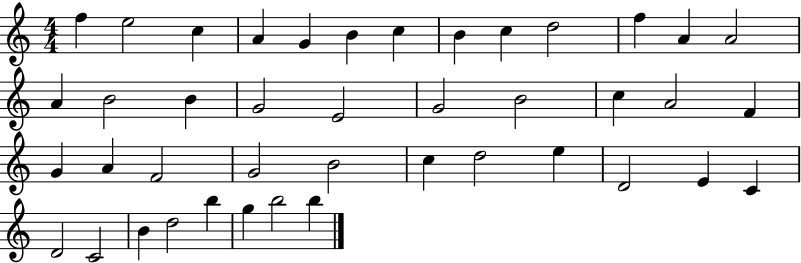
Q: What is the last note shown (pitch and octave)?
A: B5